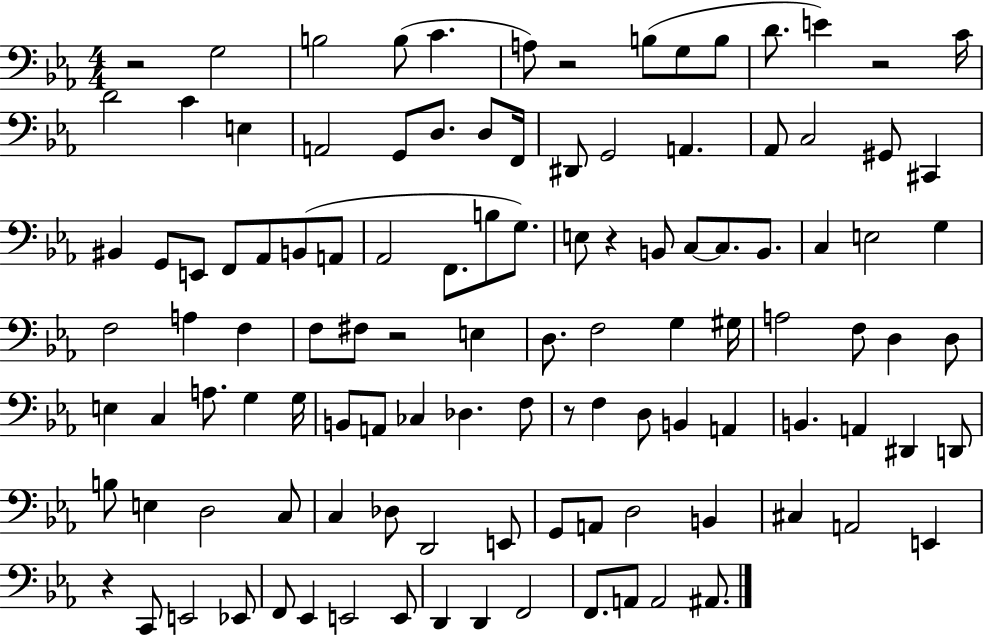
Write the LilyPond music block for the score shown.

{
  \clef bass
  \numericTimeSignature
  \time 4/4
  \key ees \major
  r2 g2 | b2 b8( c'4. | a8) r2 b8( g8 b8 | d'8. e'4) r2 c'16 | \break d'2 c'4 e4 | a,2 g,8 d8. d8 f,16 | dis,8 g,2 a,4. | aes,8 c2 gis,8 cis,4 | \break bis,4 g,8 e,8 f,8 aes,8 b,8( a,8 | aes,2 f,8. b8 g8.) | e8 r4 b,8 c8~ c8. b,8. | c4 e2 g4 | \break f2 a4 f4 | f8 fis8 r2 e4 | d8. f2 g4 gis16 | a2 f8 d4 d8 | \break e4 c4 a8. g4 g16 | b,8 a,8 ces4 des4. f8 | r8 f4 d8 b,4 a,4 | b,4. a,4 dis,4 d,8 | \break b8 e4 d2 c8 | c4 des8 d,2 e,8 | g,8 a,8 d2 b,4 | cis4 a,2 e,4 | \break r4 c,8 e,2 ees,8 | f,8 ees,4 e,2 e,8 | d,4 d,4 f,2 | f,8. a,8 a,2 ais,8. | \break \bar "|."
}